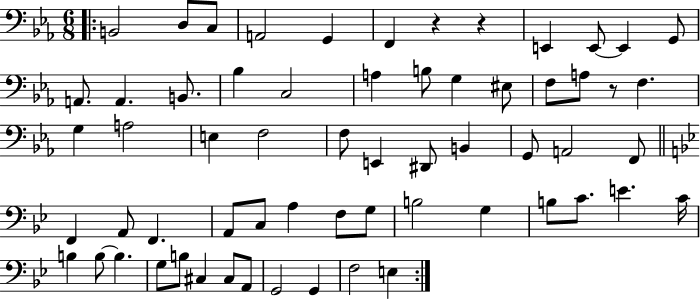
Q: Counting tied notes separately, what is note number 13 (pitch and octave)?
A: B2